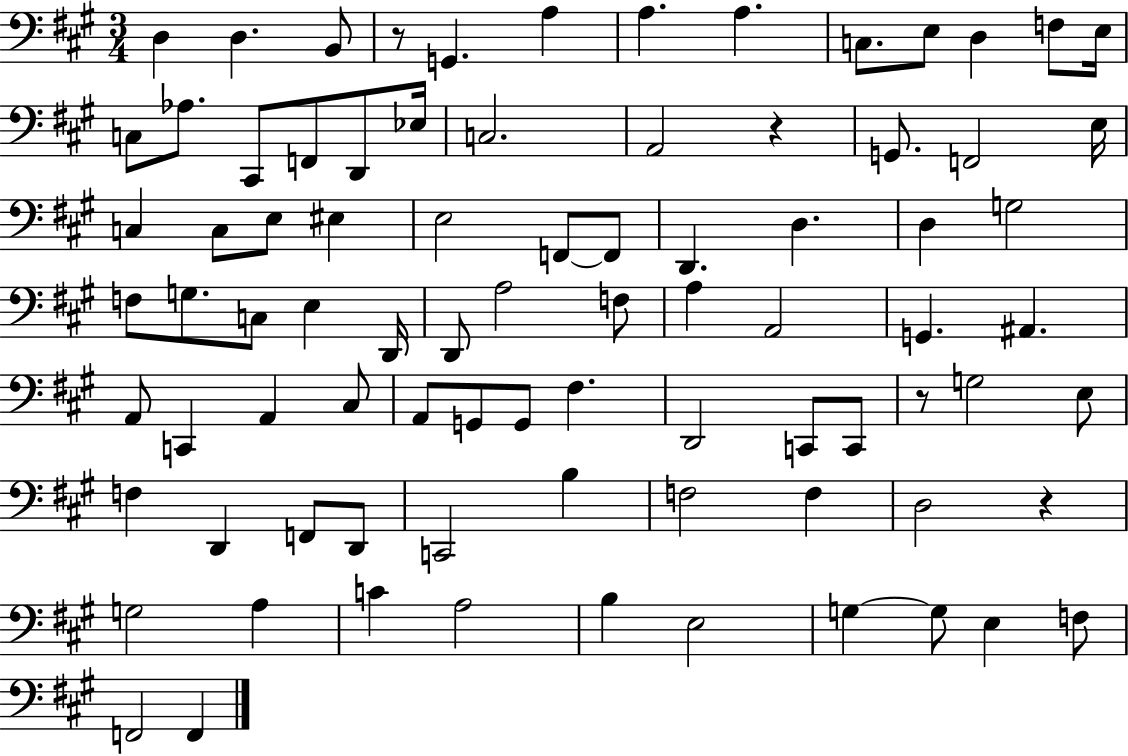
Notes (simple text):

D3/q D3/q. B2/e R/e G2/q. A3/q A3/q. A3/q. C3/e. E3/e D3/q F3/e E3/s C3/e Ab3/e. C#2/e F2/e D2/e Eb3/s C3/h. A2/h R/q G2/e. F2/h E3/s C3/q C3/e E3/e E#3/q E3/h F2/e F2/e D2/q. D3/q. D3/q G3/h F3/e G3/e. C3/e E3/q D2/s D2/e A3/h F3/e A3/q A2/h G2/q. A#2/q. A2/e C2/q A2/q C#3/e A2/e G2/e G2/e F#3/q. D2/h C2/e C2/e R/e G3/h E3/e F3/q D2/q F2/e D2/e C2/h B3/q F3/h F3/q D3/h R/q G3/h A3/q C4/q A3/h B3/q E3/h G3/q G3/e E3/q F3/e F2/h F2/q